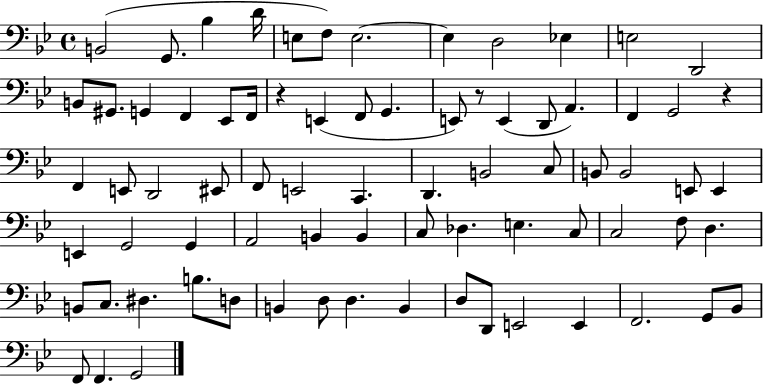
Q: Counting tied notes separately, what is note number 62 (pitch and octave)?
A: D3